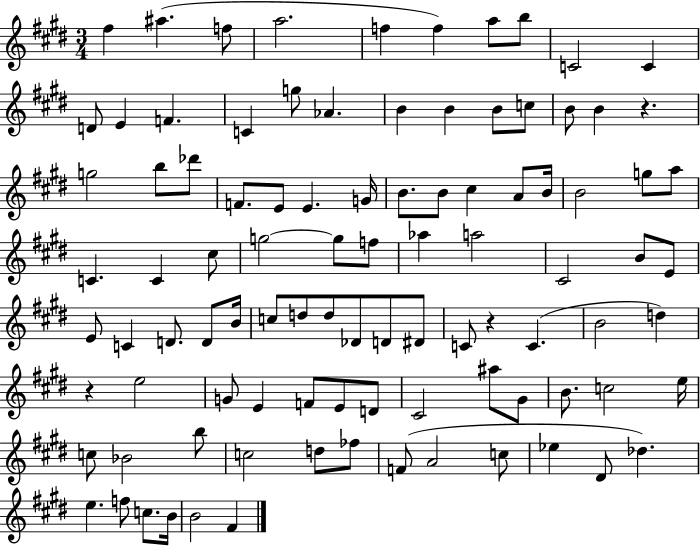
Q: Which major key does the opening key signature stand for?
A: E major